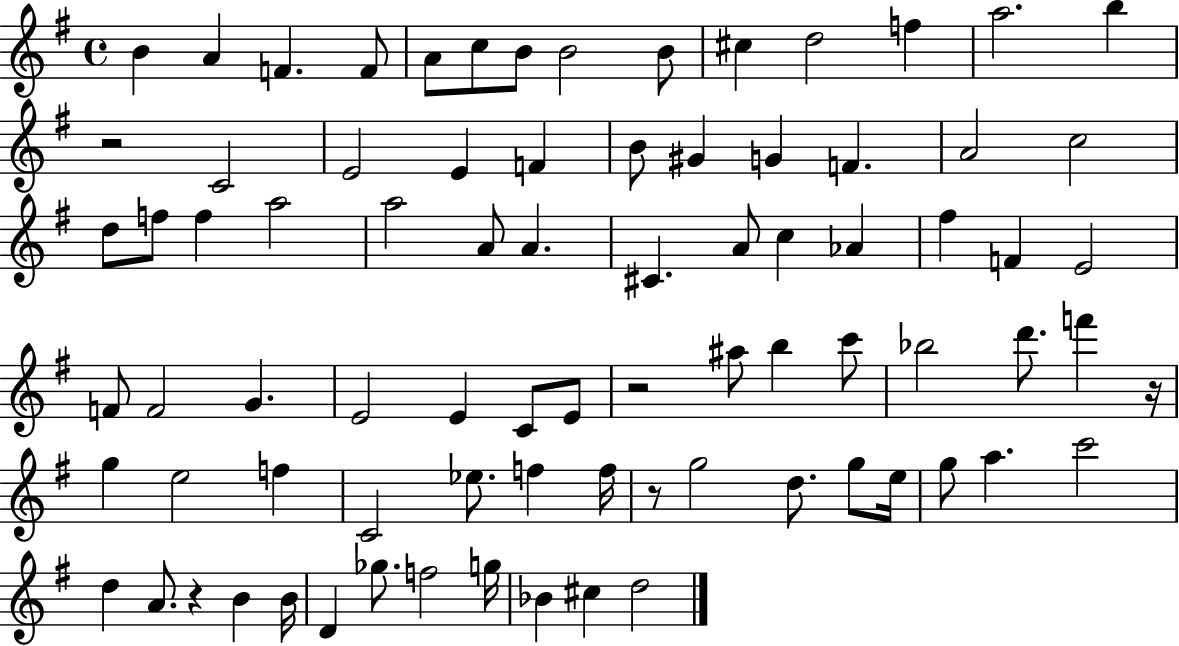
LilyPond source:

{
  \clef treble
  \time 4/4
  \defaultTimeSignature
  \key g \major
  b'4 a'4 f'4. f'8 | a'8 c''8 b'8 b'2 b'8 | cis''4 d''2 f''4 | a''2. b''4 | \break r2 c'2 | e'2 e'4 f'4 | b'8 gis'4 g'4 f'4. | a'2 c''2 | \break d''8 f''8 f''4 a''2 | a''2 a'8 a'4. | cis'4. a'8 c''4 aes'4 | fis''4 f'4 e'2 | \break f'8 f'2 g'4. | e'2 e'4 c'8 e'8 | r2 ais''8 b''4 c'''8 | bes''2 d'''8. f'''4 r16 | \break g''4 e''2 f''4 | c'2 ees''8. f''4 f''16 | r8 g''2 d''8. g''8 e''16 | g''8 a''4. c'''2 | \break d''4 a'8. r4 b'4 b'16 | d'4 ges''8. f''2 g''16 | bes'4 cis''4 d''2 | \bar "|."
}